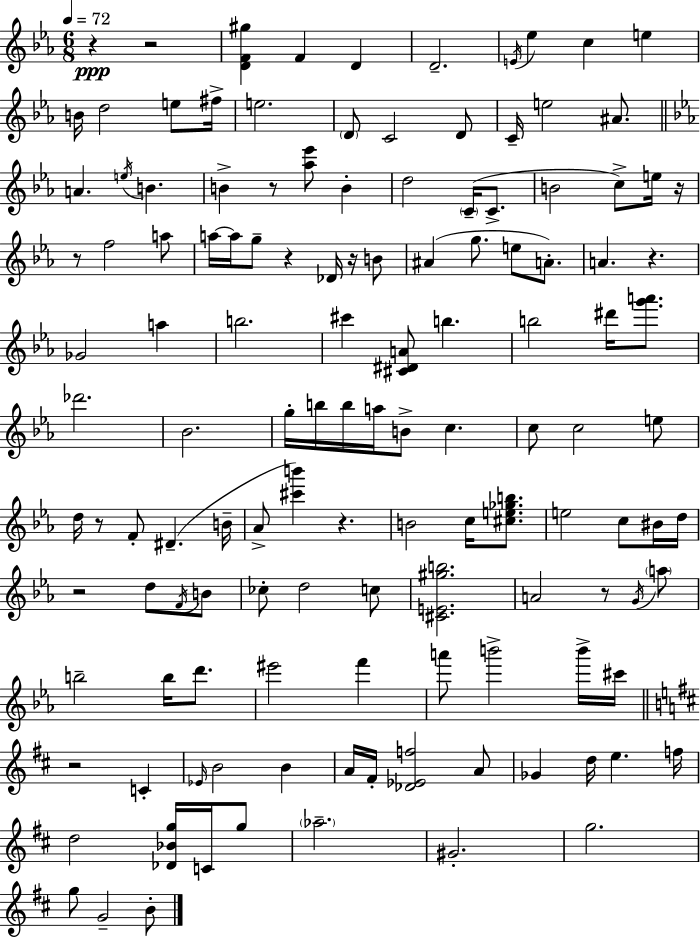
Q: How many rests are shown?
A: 13